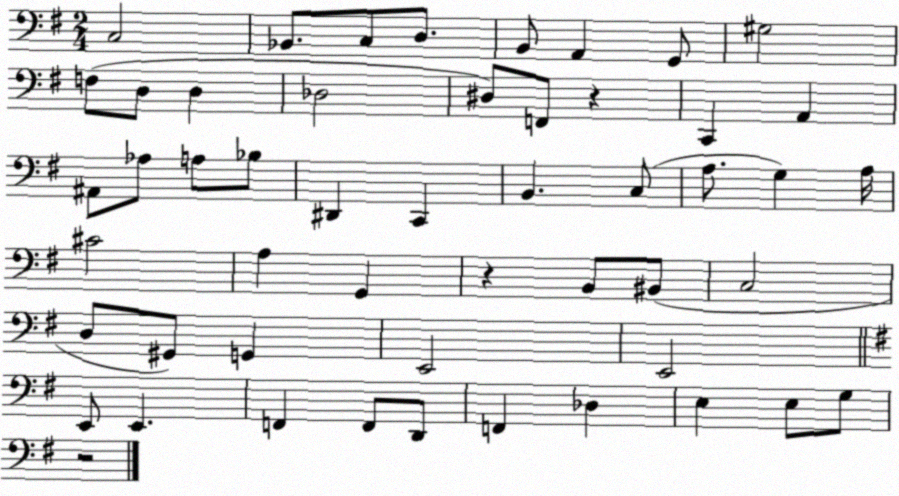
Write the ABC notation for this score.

X:1
T:
M:2/4
L:1/8
K:G clef=bass
C,4 | _B,,3/2 C, D,3/2 | B,, A,,2 G,, | ^G,4 |
(=F, D, D,2 | _D,4 | ^D,) =F,, z2 | C,,2 A,,2 |
^A,, _A, =A, _B, | ^D,,2 C,,2 | B,,3 (C, | A,3/2 G,2) A,/2 |
^C4 | A,2 G,,2 | z2 B,, (^B,, | C,4 |
D, ^G,,) =G,,2 | E,,4 | E,,4 ||
K:Em clef=bass
E,, E,,3 | =F,,2 =F,, D,, | =F,,2 _D,2 | E,2 E, G, |
z4 |]